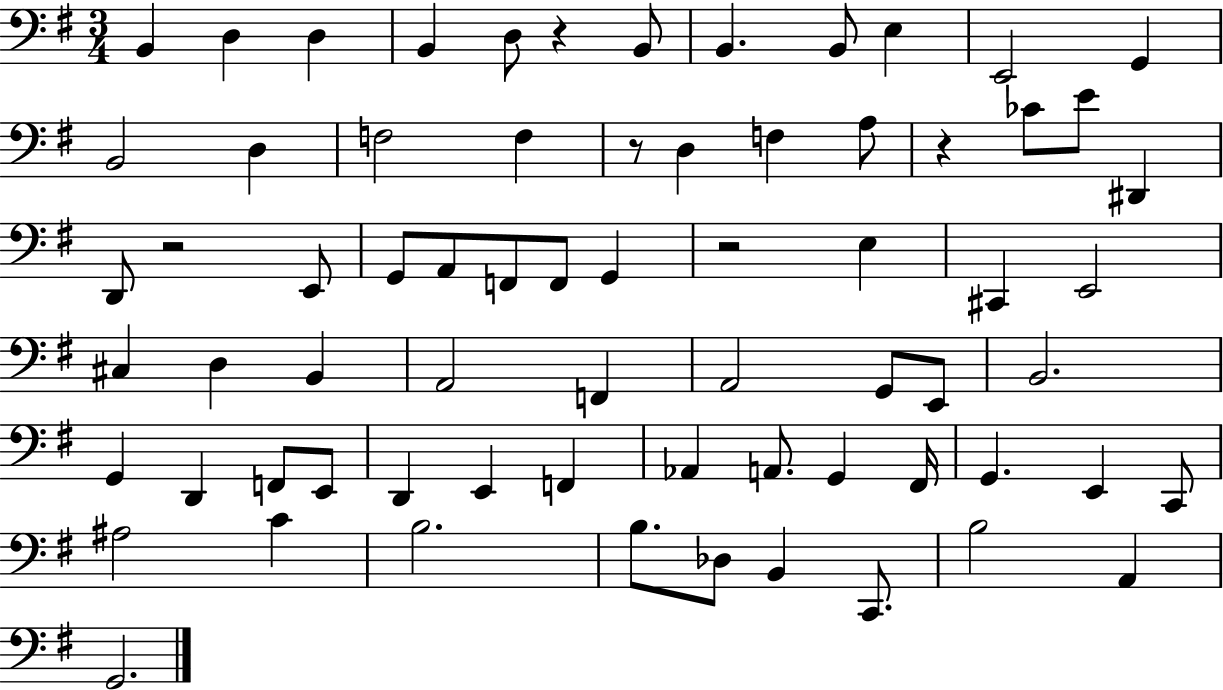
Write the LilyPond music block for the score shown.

{
  \clef bass
  \numericTimeSignature
  \time 3/4
  \key g \major
  b,4 d4 d4 | b,4 d8 r4 b,8 | b,4. b,8 e4 | e,2 g,4 | \break b,2 d4 | f2 f4 | r8 d4 f4 a8 | r4 ces'8 e'8 dis,4 | \break d,8 r2 e,8 | g,8 a,8 f,8 f,8 g,4 | r2 e4 | cis,4 e,2 | \break cis4 d4 b,4 | a,2 f,4 | a,2 g,8 e,8 | b,2. | \break g,4 d,4 f,8 e,8 | d,4 e,4 f,4 | aes,4 a,8. g,4 fis,16 | g,4. e,4 c,8 | \break ais2 c'4 | b2. | b8. des8 b,4 c,8. | b2 a,4 | \break g,2. | \bar "|."
}